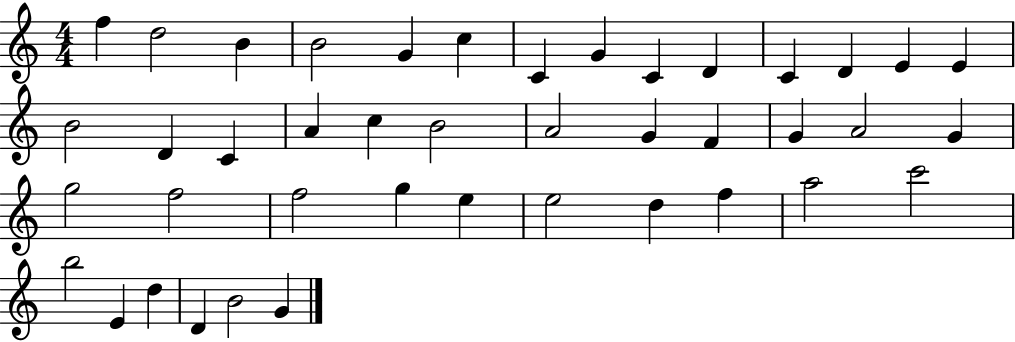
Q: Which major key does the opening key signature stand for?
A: C major